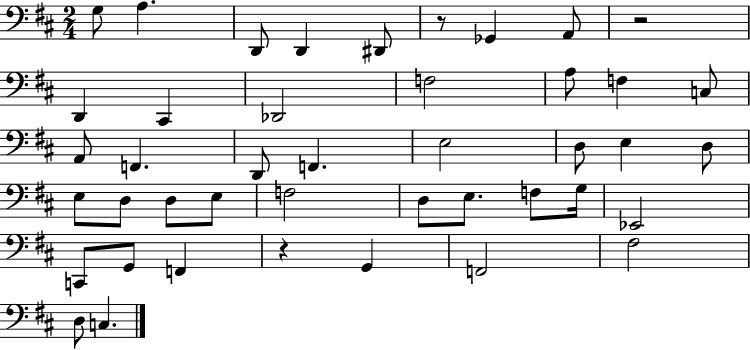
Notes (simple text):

G3/e A3/q. D2/e D2/q D#2/e R/e Gb2/q A2/e R/h D2/q C#2/q Db2/h F3/h A3/e F3/q C3/e A2/e F2/q. D2/e F2/q. E3/h D3/e E3/q D3/e E3/e D3/e D3/e E3/e F3/h D3/e E3/e. F3/e G3/s Eb2/h C2/e G2/e F2/q R/q G2/q F2/h F#3/h D3/e C3/q.